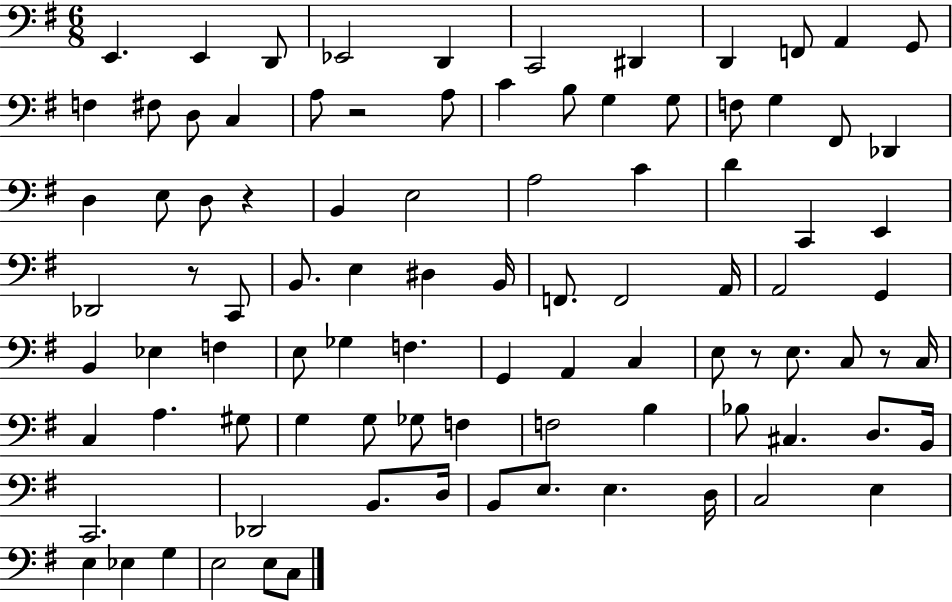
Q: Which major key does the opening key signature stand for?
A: G major